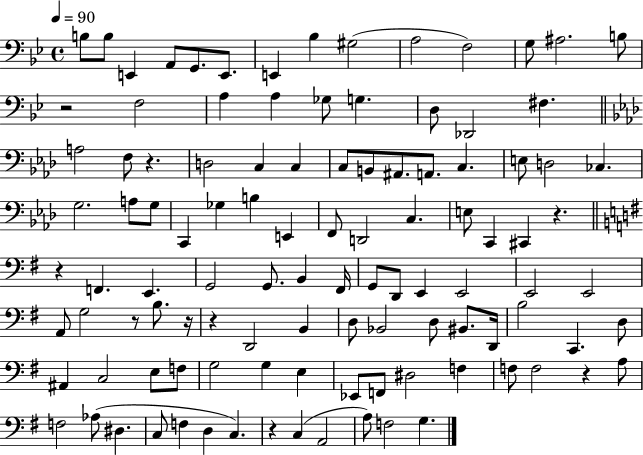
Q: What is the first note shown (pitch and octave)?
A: B3